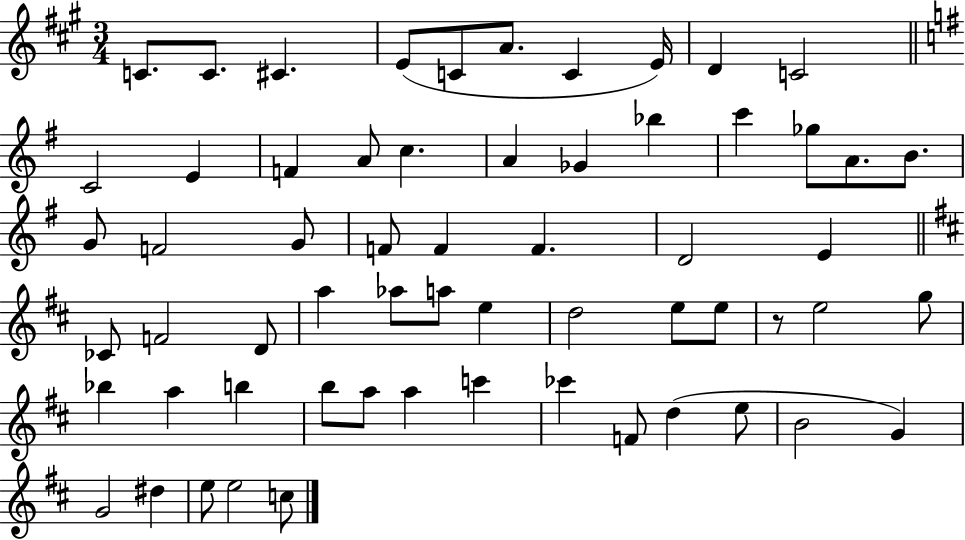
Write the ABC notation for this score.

X:1
T:
M:3/4
L:1/8
K:A
=C3/2 =C3/2 ^C3 | (E =C A3/2 =C2 E/2) | D2 =C4 ||
K:Em
C4 E2 | =F2 A c3 | A2 _G2 _b2 | c'2 _g A3/2 B3/2 |
G =F4 G | =F =F2 =F3 | D4 E2 ||
K:D
_C =F4 D | a2 _a =a e2 | d4 e e | z e4 g |
_b2 a2 =b2 | b a a2 =c'2 | _c'2 =F (d2 e | B4 G2) |
G4 ^d2 | e e4 =c |]